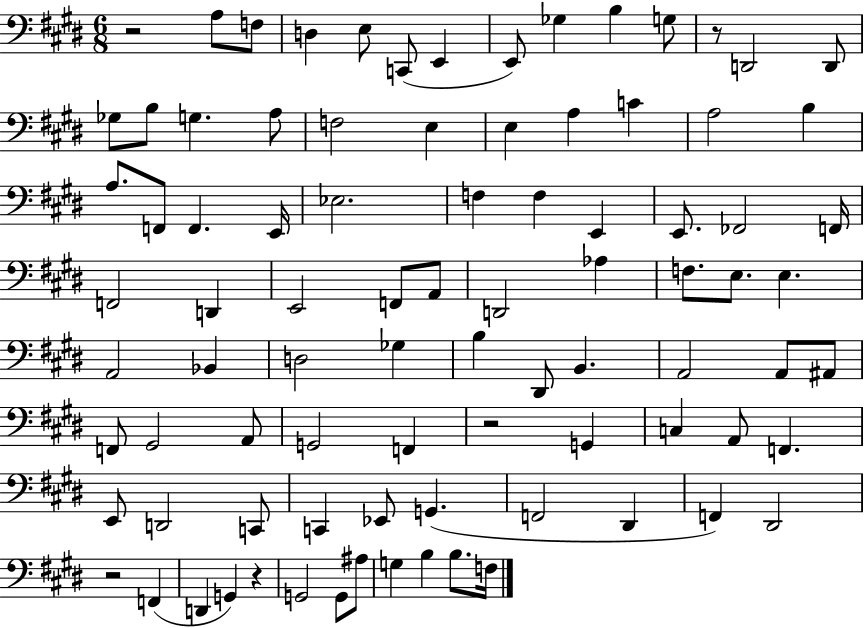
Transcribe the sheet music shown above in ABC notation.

X:1
T:
M:6/8
L:1/8
K:E clef=bass
z4 A, =F, | =D,2 E, (=C,, E,,2 | E,,) _G,2 B,2 =G, | z =D,,4 =D,, |
_G, B, =G,3 A, | =F,4 E,2 | E,2 A,2 =C2 | A,4 B,2 |
A,3/2 =F,, =F,,3 E,,/2 | _E,6 | =F,2 =F,2 E,,2 | E,,3/2 _F,,4 =F,,/2 |
=F,,4 =D,,2 | E,,4 =F,, A,, | =D,,4 _A,2 | =F,3/2 E,3/2 E,3 |
A,,4 _B,,2 | =D,4 _G,2 | B,2 D,, B,,3 | A,,4 A,, ^A,, |
=F,, G,,4 A,, | =G,,4 =F,,2 | z4 =G,,2 | =C,2 A,, =F,,3 |
E,, =D,,4 =C,, | =C,,2 _E,, (=G,,3 | =F,,4 D,,2 | =F,,2) D,,4 |
z4 (=F,,2 | =D,,2 =G,,2) z2 | =G,,4 =G,, ^A, | =G,2 B,2 B,3/2 =F,/2 |]